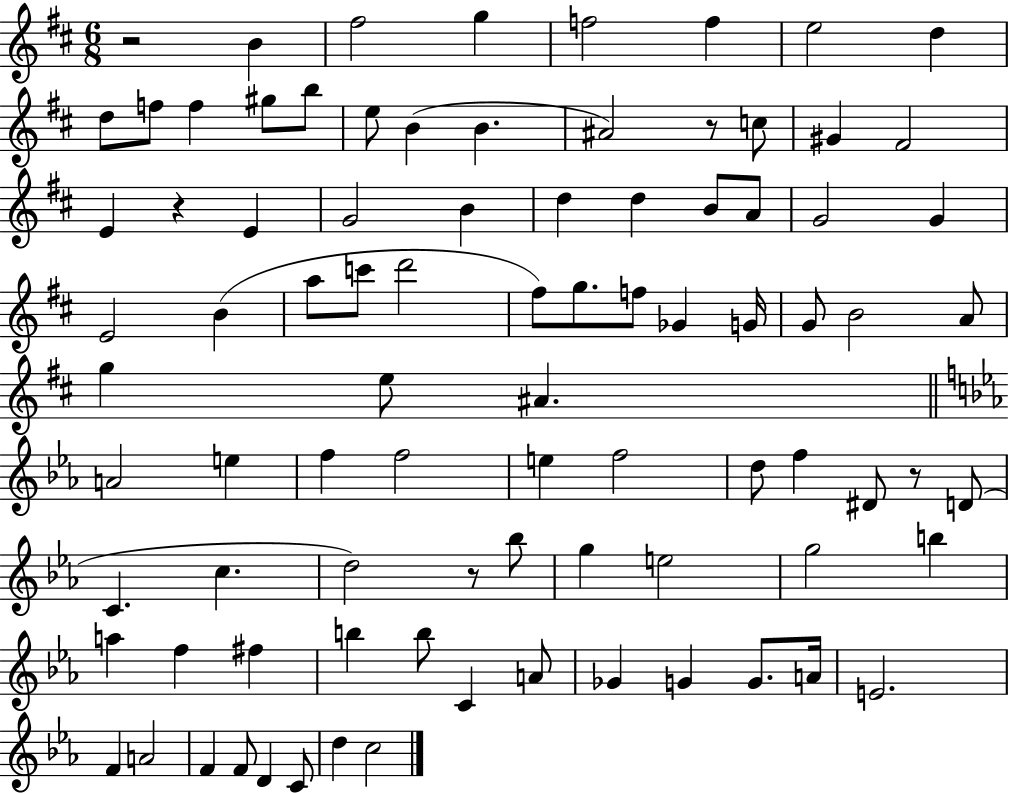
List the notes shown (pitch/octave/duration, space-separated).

R/h B4/q F#5/h G5/q F5/h F5/q E5/h D5/q D5/e F5/e F5/q G#5/e B5/e E5/e B4/q B4/q. A#4/h R/e C5/e G#4/q F#4/h E4/q R/q E4/q G4/h B4/q D5/q D5/q B4/e A4/e G4/h G4/q E4/h B4/q A5/e C6/e D6/h F#5/e G5/e. F5/e Gb4/q G4/s G4/e B4/h A4/e G5/q E5/e A#4/q. A4/h E5/q F5/q F5/h E5/q F5/h D5/e F5/q D#4/e R/e D4/e C4/q. C5/q. D5/h R/e Bb5/e G5/q E5/h G5/h B5/q A5/q F5/q F#5/q B5/q B5/e C4/q A4/e Gb4/q G4/q G4/e. A4/s E4/h. F4/q A4/h F4/q F4/e D4/q C4/e D5/q C5/h